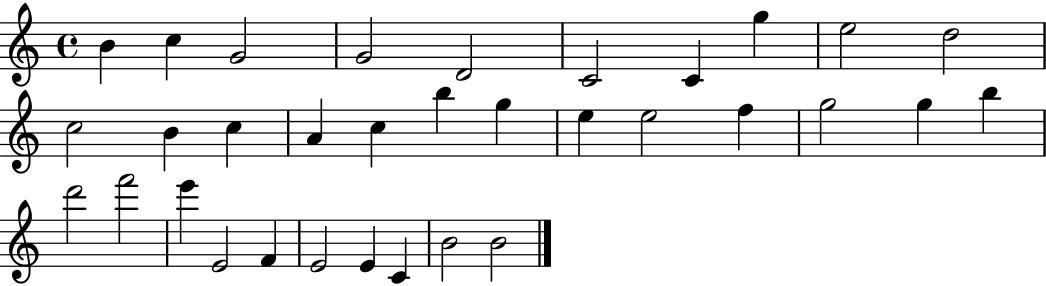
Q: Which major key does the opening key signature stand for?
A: C major